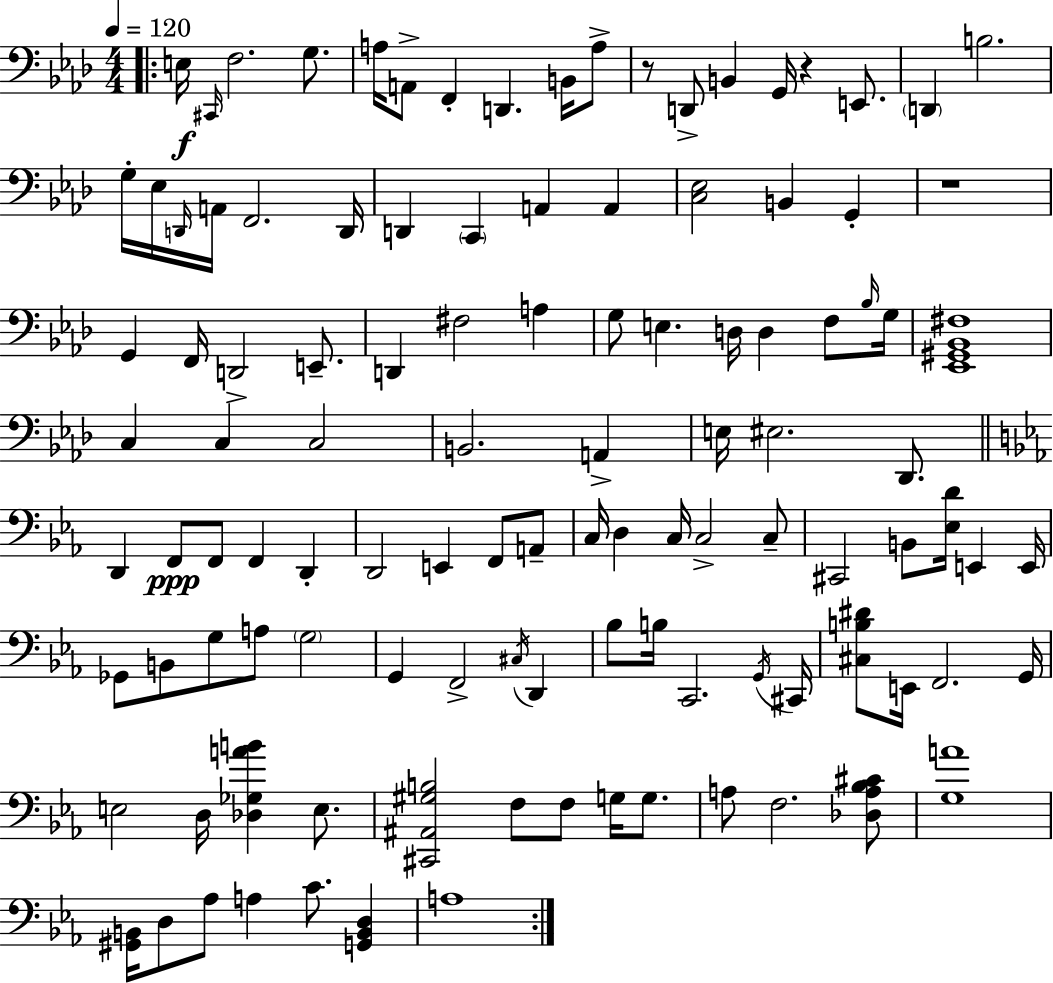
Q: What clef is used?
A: bass